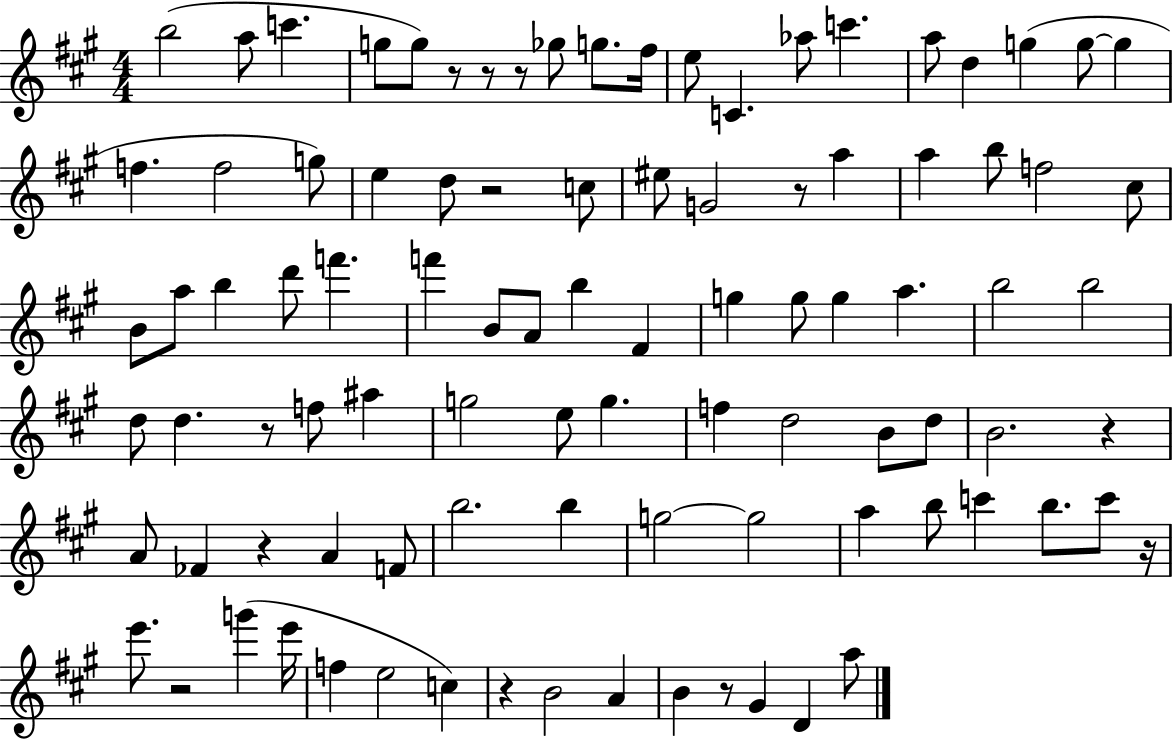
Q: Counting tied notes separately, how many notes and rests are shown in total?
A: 95